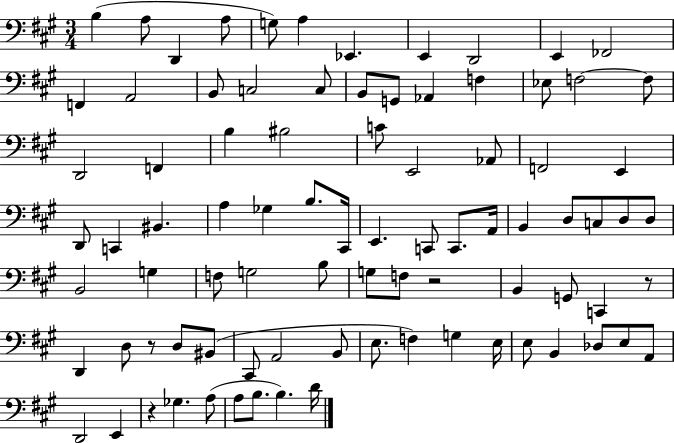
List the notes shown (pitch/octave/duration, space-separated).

B3/q A3/e D2/q A3/e G3/e A3/q Eb2/q. E2/q D2/h E2/q Fb2/h F2/q A2/h B2/e C3/h C3/e B2/e G2/e Ab2/q F3/q Eb3/e F3/h F3/e D2/h F2/q B3/q B#3/h C4/e E2/h Ab2/e F2/h E2/q D2/e C2/q B#2/q. A3/q Gb3/q B3/e. C#2/s E2/q. C2/e C2/e. A2/s B2/q D3/e C3/e D3/e D3/e B2/h G3/q F3/e G3/h B3/e G3/e F3/e R/h B2/q G2/e C2/q R/e D2/q D3/e R/e D3/e B#2/e C#2/e A2/h B2/e E3/e. F3/q G3/q E3/s E3/e B2/q Db3/e E3/e A2/e D2/h E2/q R/q Gb3/q. A3/e A3/e B3/e. B3/q. D4/s